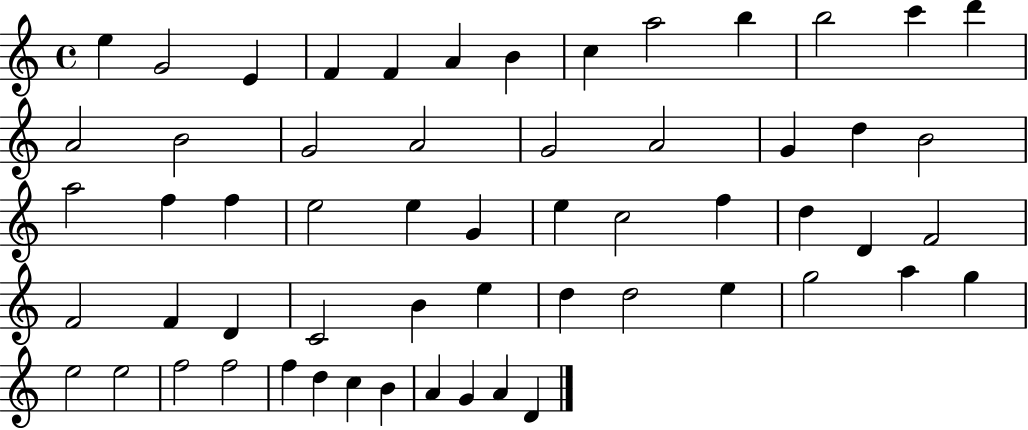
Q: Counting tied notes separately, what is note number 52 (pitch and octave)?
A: D5